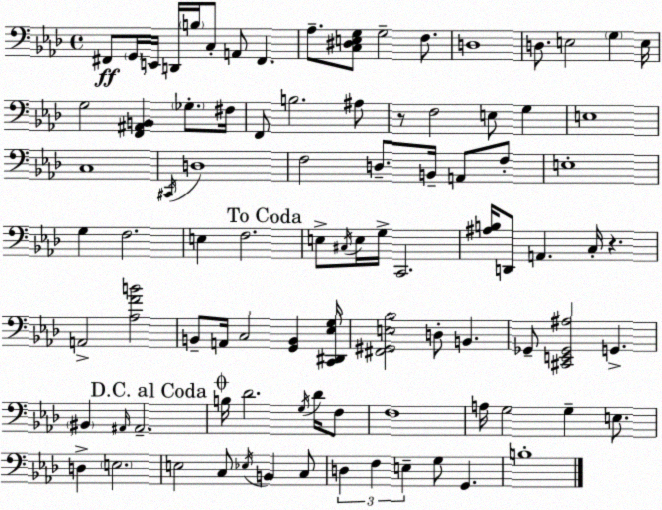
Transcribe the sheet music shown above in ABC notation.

X:1
T:
M:C
L:1/8
K:Fm clef=bass
!ff!^F,, G,,/2 =E,,/2 =D,,/2 =B,/2 .C, =A,, ^F,,3 | !tenuto!A,3/2 [C,^D,=E,G,] !tenuto!G,4 F,3/2 | =D,8 | =D,3/2 =E,4 G,2 =E,/2 |
G,4 [F,,^A,,=B,,]2 ._G,3/2 ^F,/2 | F,, =B,6 ^A, | z F,4 =E, G,2 | =E,8 |
C,8 | {/^C,,/2} =D,8 | F,4 !tenuto!=D,3/2 !tenuto!=B,,/2 =A,, .F, | .=E,8 |
G,2 F,6 | =E,2 F,6 "^To Coda"| !accent!=E, {/^C,/2} =E,/2 !accent!G,/2 =C,,6 | [^A,=B,]/2 =D,, =A,,3 .C,/2 z3 |
!accent!=A,,4 [_A,F=B]4 | !tenuto!=B,, =A,,/2 C,4 [G,,=B,,]2 [C,,^D,,E,G,]/2 | [^F,,^G,,=E,B,]4 .=D, =B,,3 | !tenuto!_G,, [^C,,=E,,_G,,^A,]4 !accent!=G,,3 |
^B,,2 {^A,,/2} !tenuto!^A,,6 "^D.C. al Coda"| !coda!=B,/2 D6 {/G,/2} D/2 F, | F,8 | =A,/2 G,4 !tenuto!G,2 =E,3/2 |
!accent!=D,2 =E,6 | =E,4 C, {/_E,/2} =B,,2 C, | (3=D,2 F,2 !tenuto!=E,2 G, G,,3 | .=B,8 |]